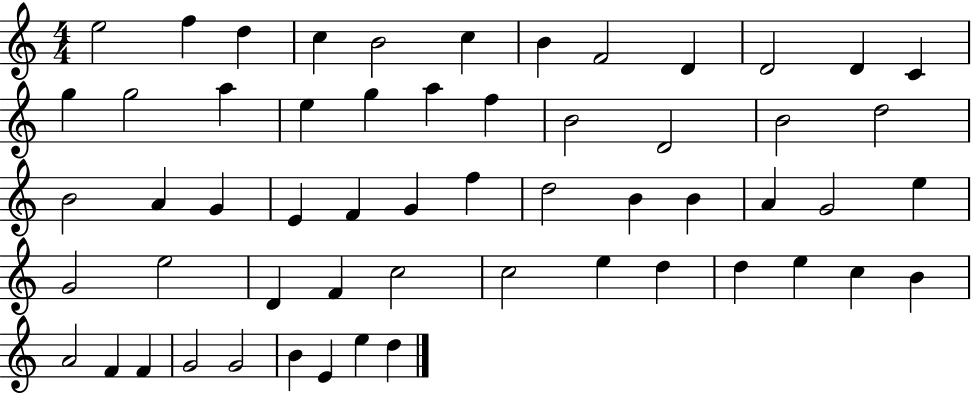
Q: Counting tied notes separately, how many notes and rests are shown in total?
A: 57